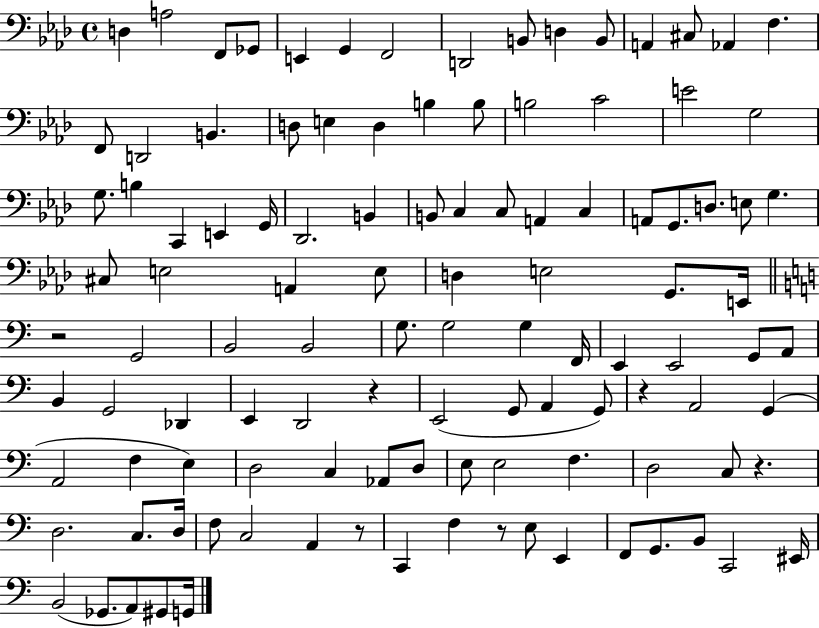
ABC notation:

X:1
T:
M:C
L:1/8
K:Ab clef=bass
=D,2 =A,4 F,, _G,, | =E,,2 G,,2 F,,4 | =D,,4 =B,, =D,2 =B,, | =A,,2 ^C, _A,,2 F,3 |
F,, =D,,4 =B,,3 | =D, =E,2 =D,2 =B,2 =B, | =B,4 C4 | =E4 G,4 |
G,3/2 =B,2 C,,2 =E,,2 G,,/2 | D,,6 =B,,2 | =B,, C,2 C, =A,,2 C,2 | =A,, G,,3/2 =D,3/2 =E, G,3 |
^C, =E,4 =A,,2 =E, | =D,2 =E,4 G,,3/2 =E,,/2 ||
K:C clef=bass
z4 G,,4 | B,,4 B,,4 | G,3/2 G,4 G,2 F,,/2 | E,,2 E,,4 G,, A,, |
B,,2 G,,4 _D,,2 | E,,2 D,,4 z2 | (E,,4 G,, A,,2 G,,) | z2 A,,4 (G,,2 |
A,,4 F,2 E,2) | D,4 C,2 _A,, D, | E, E,4 F,3 | D,4 C, z3 |
D,6 C,3/2 D,/2 | F, C,4 A,,2 z | C,,2 F,2 z E, E,,2 | F,, G,,3/2 B,, C,,4 ^E,,/2 |
(B,,4 _G,,3/2 A,,) ^G,, =G,,/2 |]